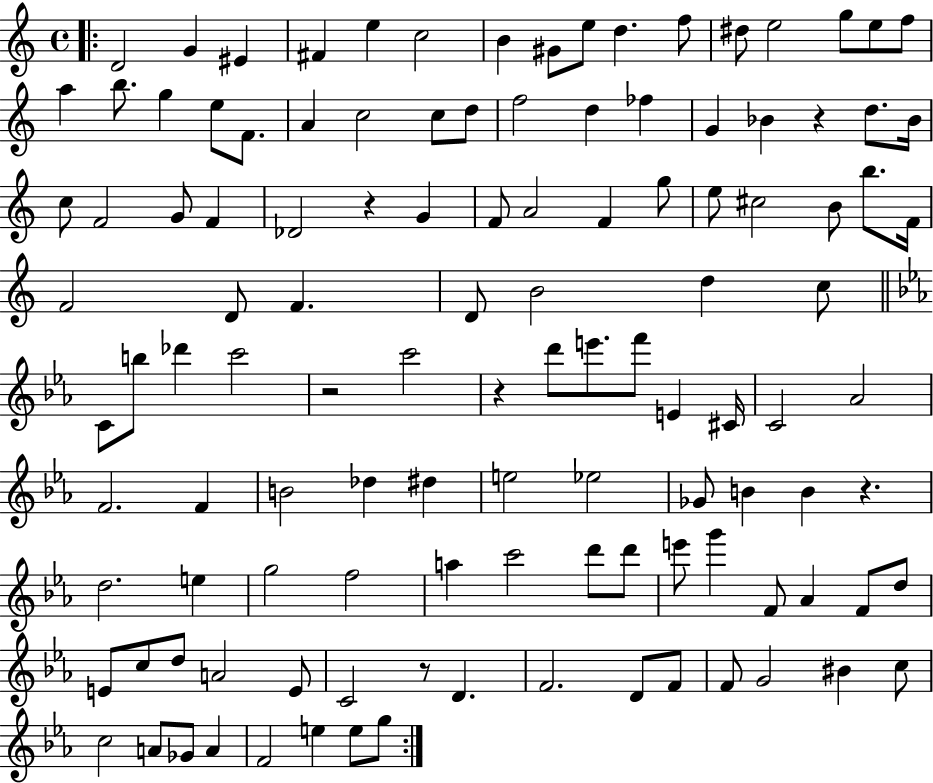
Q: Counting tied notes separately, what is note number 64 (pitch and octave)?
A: C#4